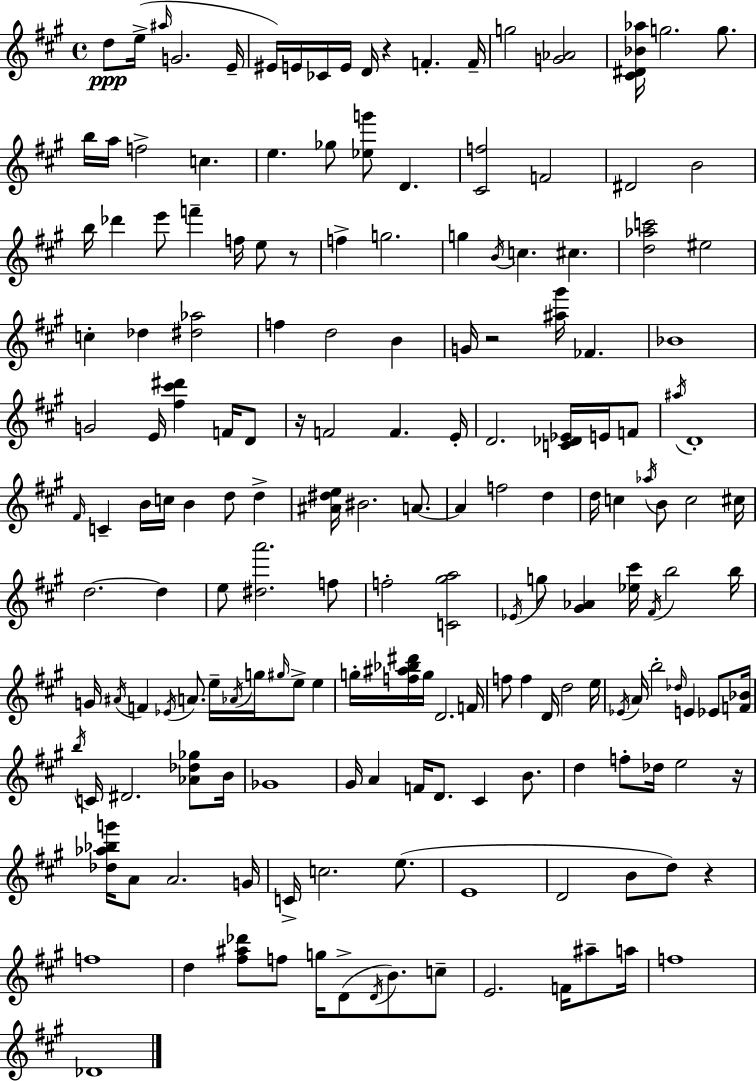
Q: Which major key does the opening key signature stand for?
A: A major